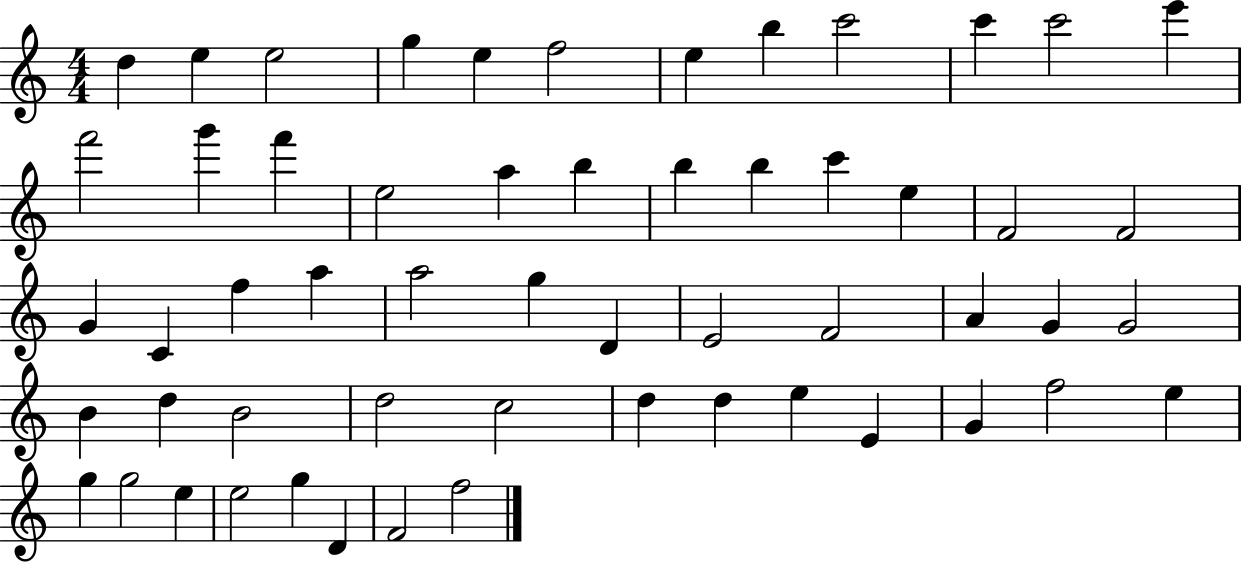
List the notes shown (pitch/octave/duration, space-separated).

D5/q E5/q E5/h G5/q E5/q F5/h E5/q B5/q C6/h C6/q C6/h E6/q F6/h G6/q F6/q E5/h A5/q B5/q B5/q B5/q C6/q E5/q F4/h F4/h G4/q C4/q F5/q A5/q A5/h G5/q D4/q E4/h F4/h A4/q G4/q G4/h B4/q D5/q B4/h D5/h C5/h D5/q D5/q E5/q E4/q G4/q F5/h E5/q G5/q G5/h E5/q E5/h G5/q D4/q F4/h F5/h